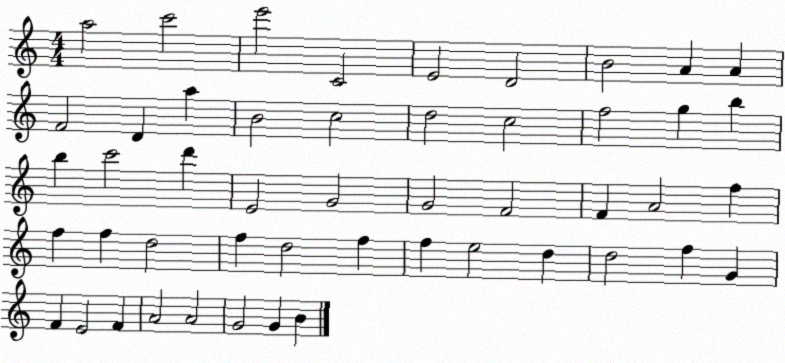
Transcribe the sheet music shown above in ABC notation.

X:1
T:
M:4/4
L:1/8
K:C
a4 c'4 | e'4 C4 | E4 D4 | B4 A2 A2 |
F4 D2 a2 | B4 c4 | d4 c4 | f4 g2 b2 |
b2 c'4 d'2 | E4 G4 | G4 F4 | F2 A4 f2 |
f2 f2 d4 | f2 d4 f2 | f2 e4 d2 | d4 f2 G2 |
F2 E4 F2 | A4 A4 | G4 G2 B2 |]